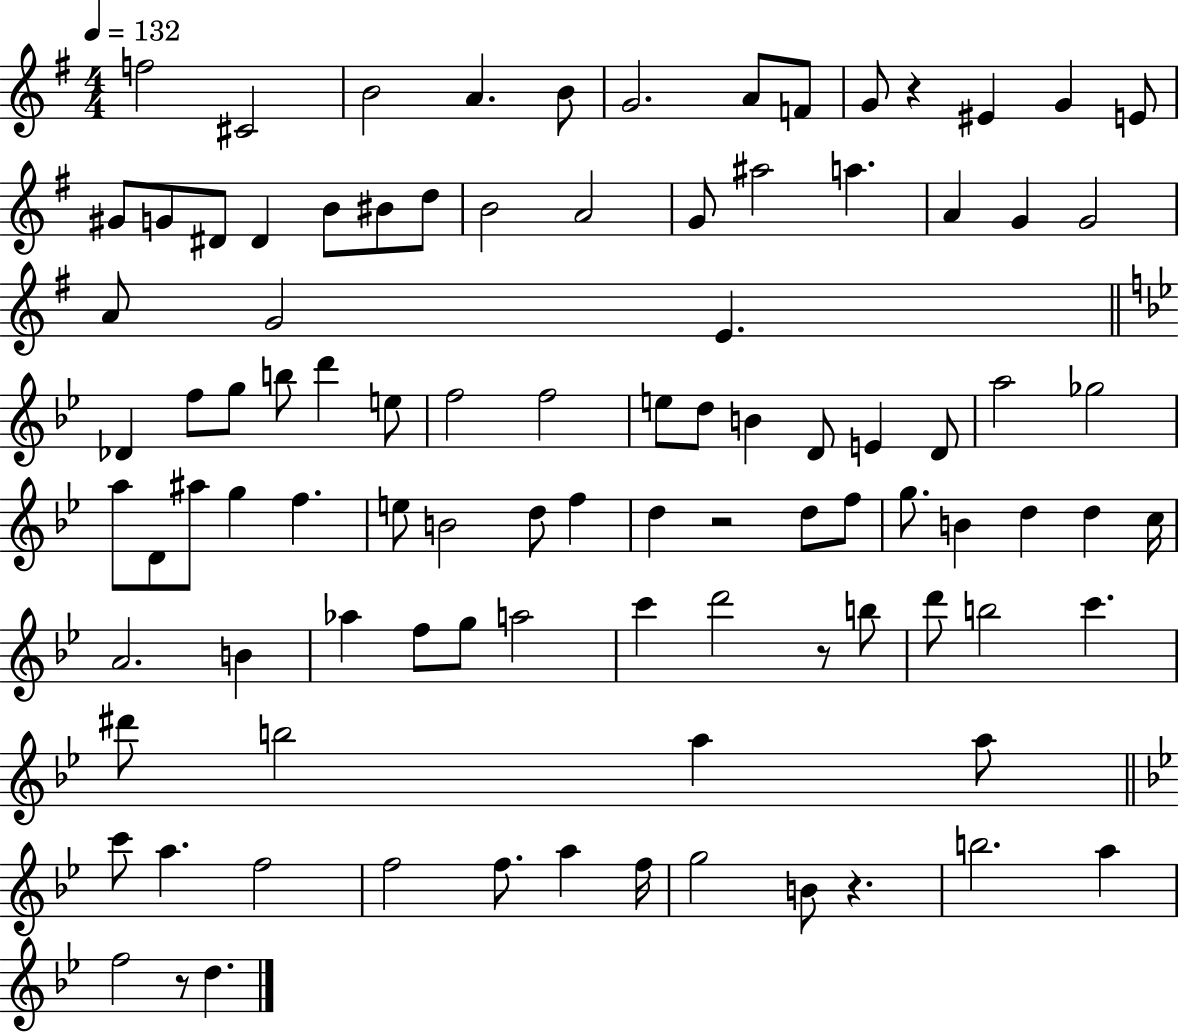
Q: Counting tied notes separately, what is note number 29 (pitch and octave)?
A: G4